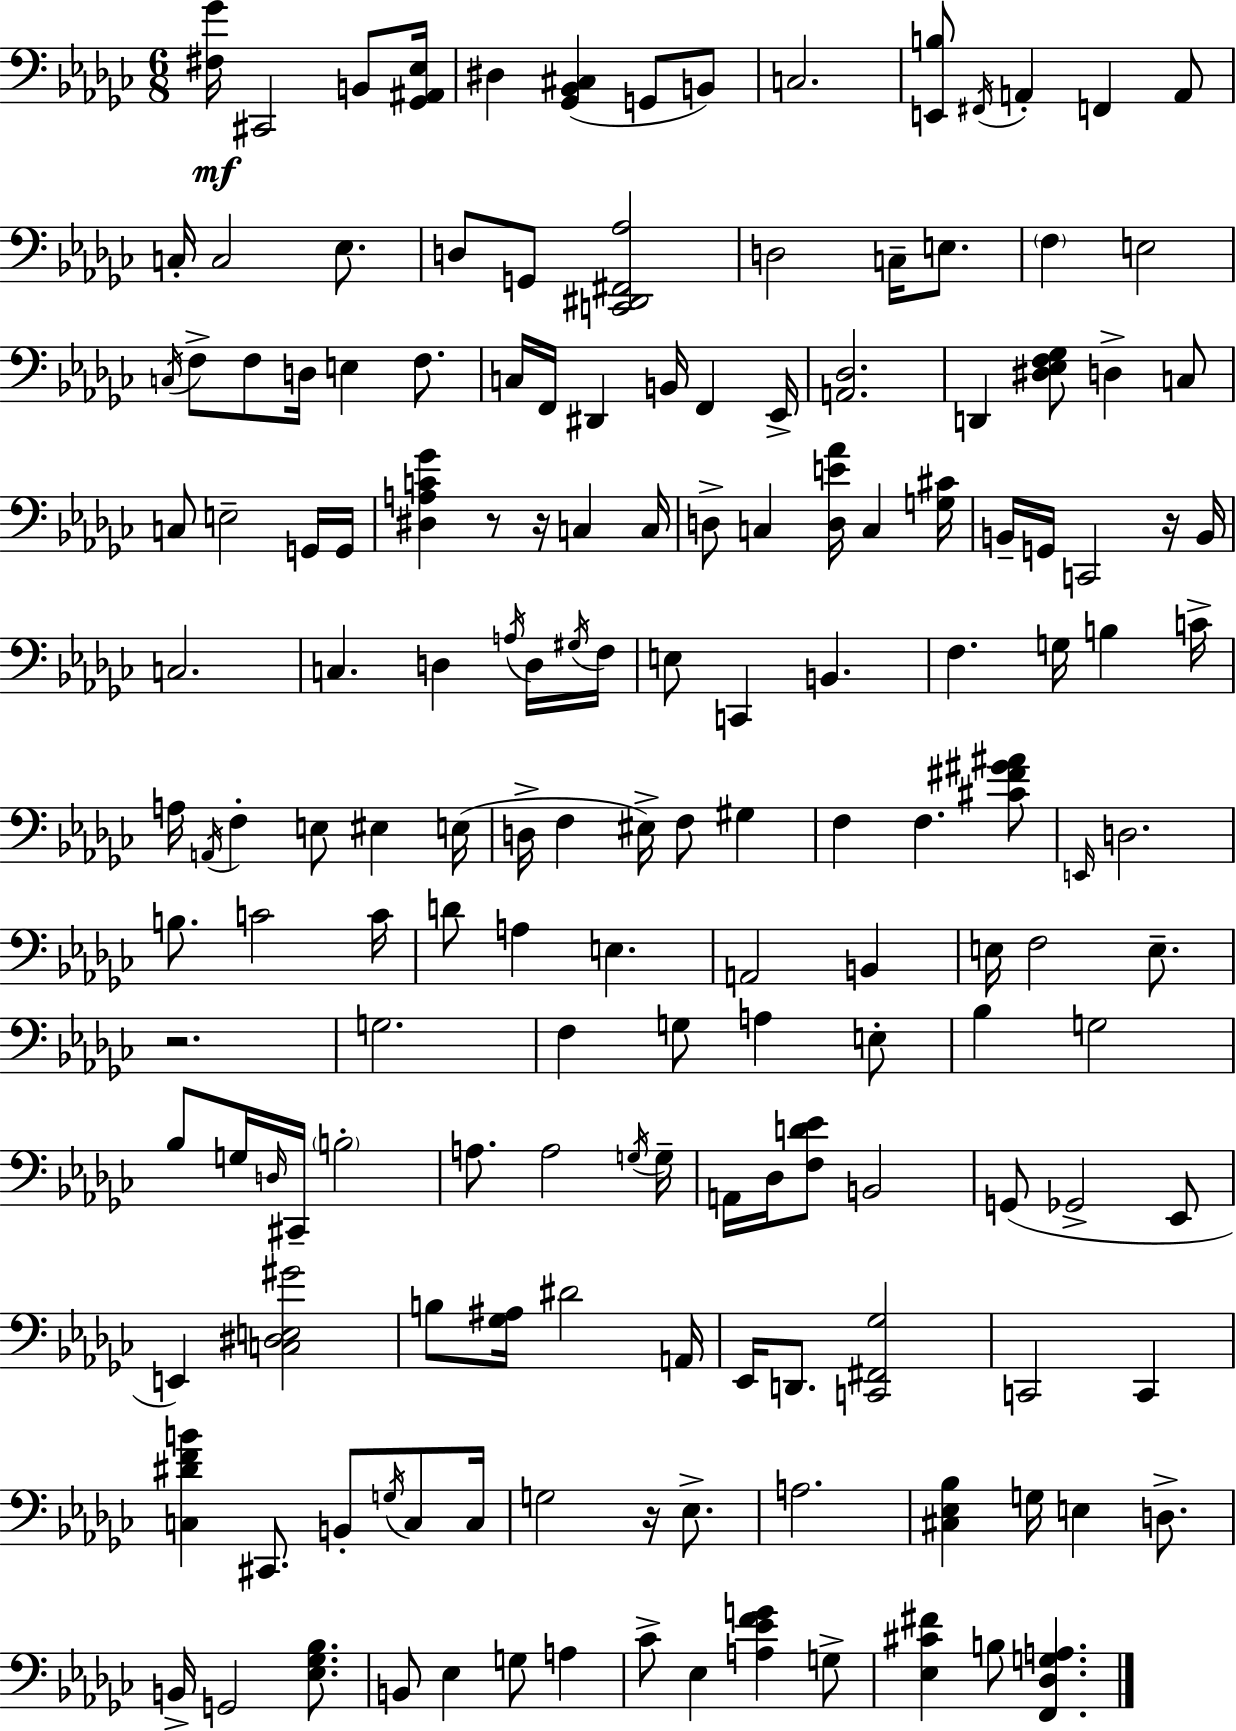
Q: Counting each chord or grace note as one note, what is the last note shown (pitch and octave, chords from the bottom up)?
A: [F2,Db3,G3,A3]